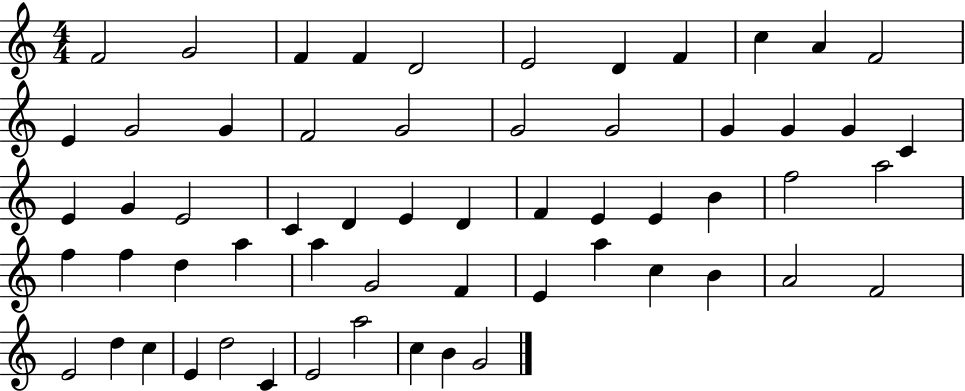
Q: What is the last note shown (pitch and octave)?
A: G4